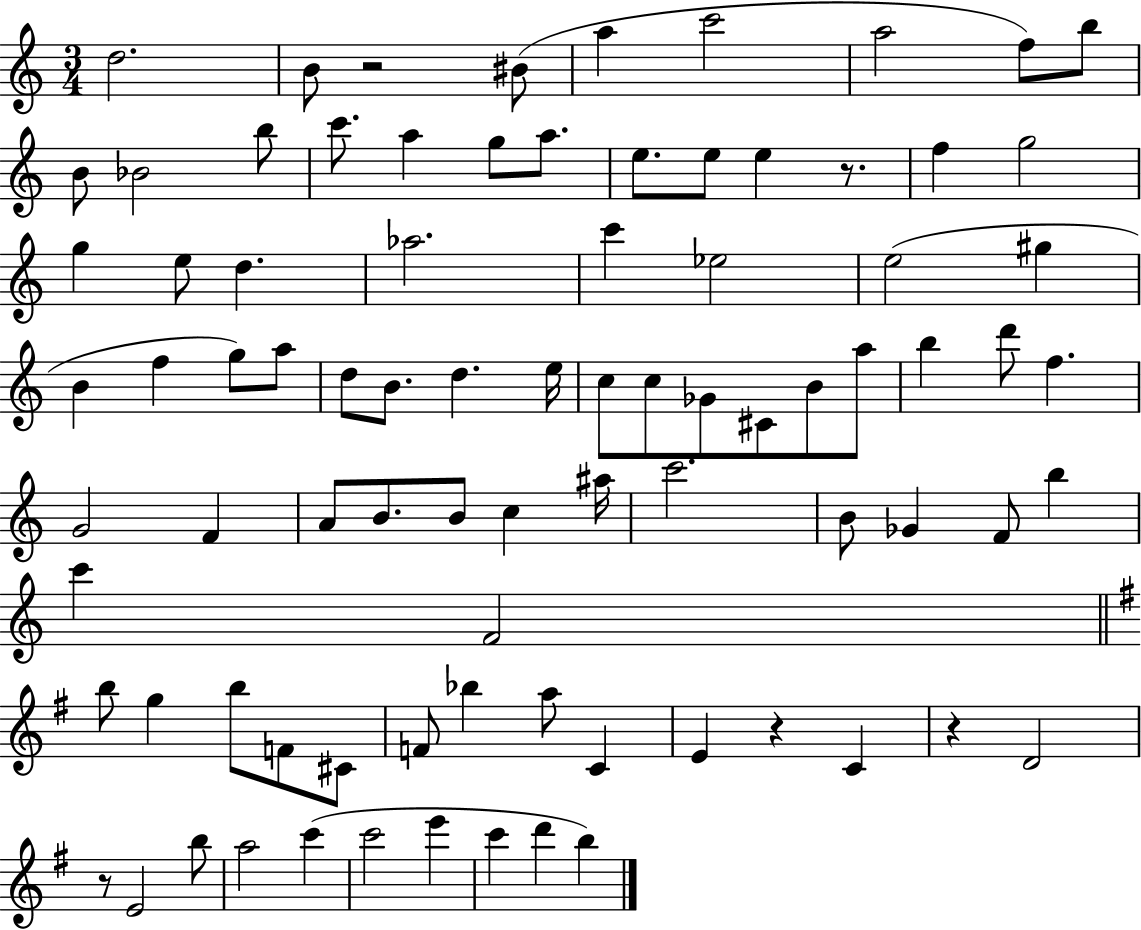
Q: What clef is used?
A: treble